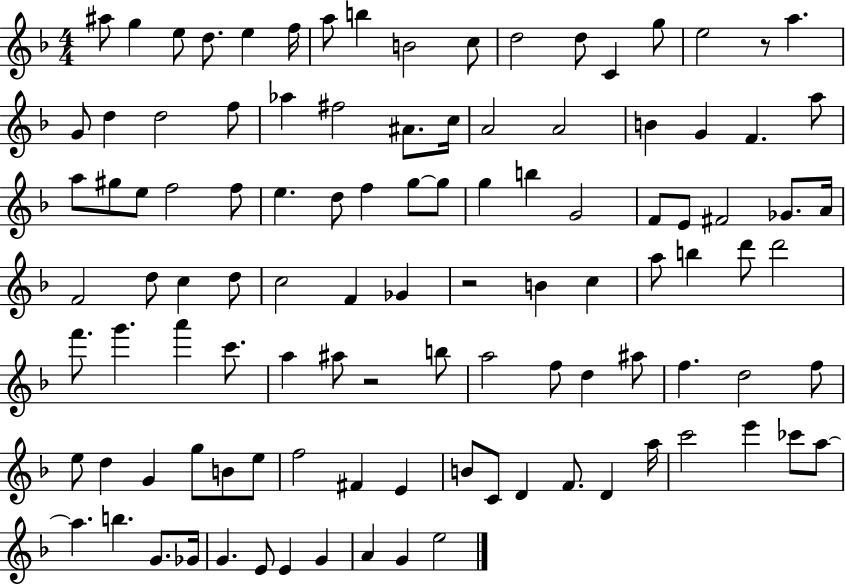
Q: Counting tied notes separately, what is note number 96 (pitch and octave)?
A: B5